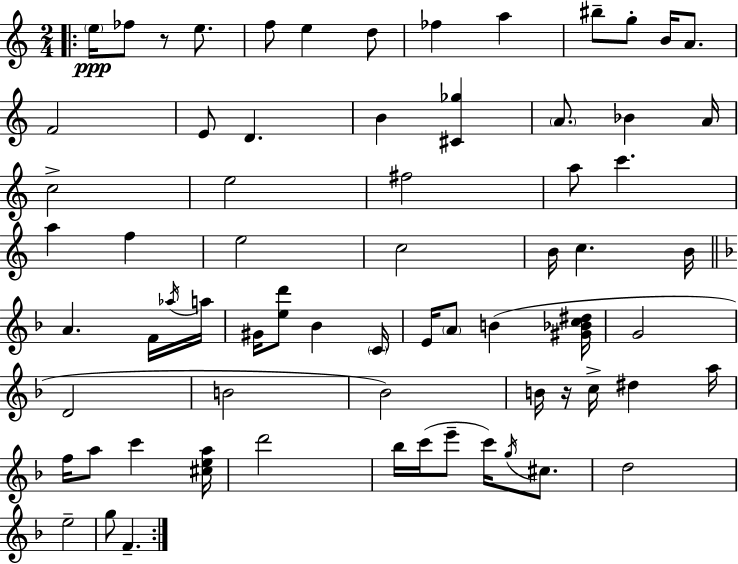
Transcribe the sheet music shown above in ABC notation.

X:1
T:
M:2/4
L:1/8
K:C
|: !ppp!e/2 _f z e3/2 | f e2 d | _f2 a2 | !tenuto!^b .g =B/2 A3/2 |
F4 | E D3 | B2 [^C_g]2 | A3/2 _B2 A/2 |
!accent!c4 | e4 | ^f4 | a c'3 |
a2 f2 | e4 | c4 | B/2 c3 B/2 ||
K:F
A3 F/2 {/_a/2} =a/2 | ^G/2 [ed'] B2 C/2 | E/2 A (=B2 [^G_Bc^d]/2 | G4 |
D4 | =B4 | B4) | =B/2 z/2 !accent!c/2 ^d2 a/2 |
f/2 a c'2 [^cea]/2 | d'4 | b/2 (c'/2 !tenuto!e' c'/2) {/g/2} ^c3/2 | d4 |
!tenuto!e4 | g !tenuto!F3 :|